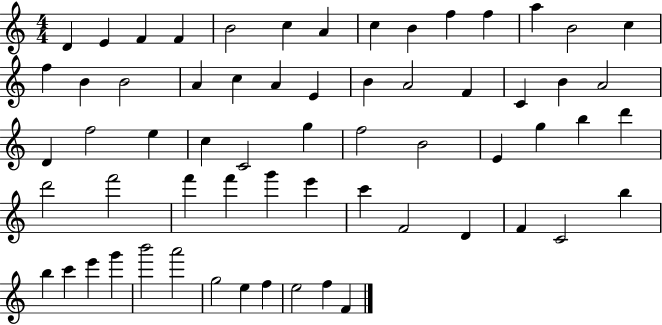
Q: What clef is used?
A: treble